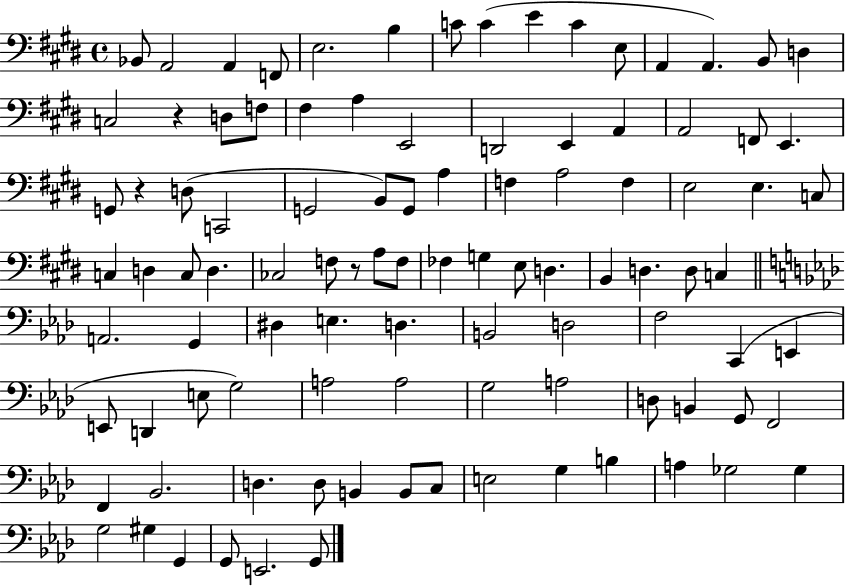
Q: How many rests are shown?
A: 3